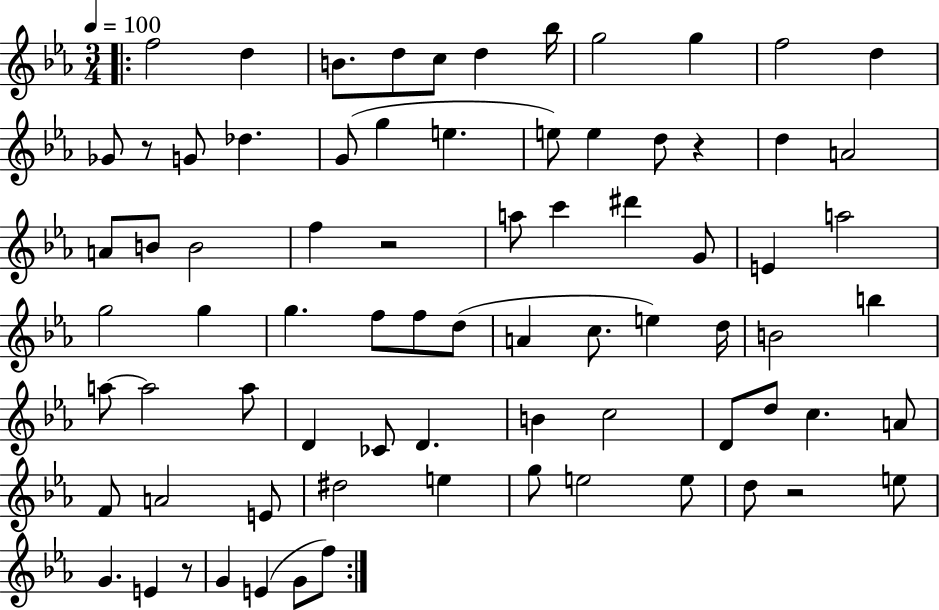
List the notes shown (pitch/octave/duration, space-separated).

F5/h D5/q B4/e. D5/e C5/e D5/q Bb5/s G5/h G5/q F5/h D5/q Gb4/e R/e G4/e Db5/q. G4/e G5/q E5/q. E5/e E5/q D5/e R/q D5/q A4/h A4/e B4/e B4/h F5/q R/h A5/e C6/q D#6/q G4/e E4/q A5/h G5/h G5/q G5/q. F5/e F5/e D5/e A4/q C5/e. E5/q D5/s B4/h B5/q A5/e A5/h A5/e D4/q Cb4/e D4/q. B4/q C5/h D4/e D5/e C5/q. A4/e F4/e A4/h E4/e D#5/h E5/q G5/e E5/h E5/e D5/e R/h E5/e G4/q. E4/q R/e G4/q E4/q G4/e F5/e